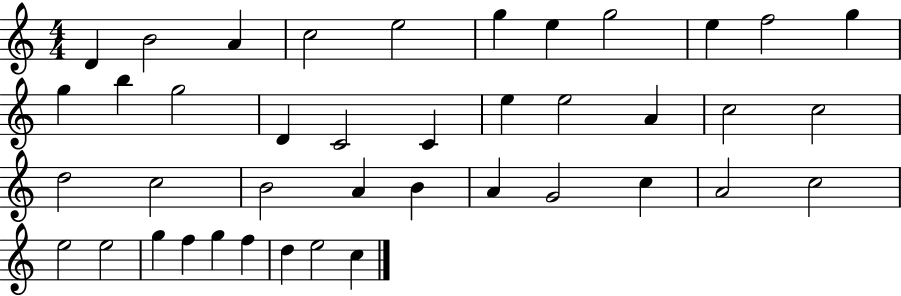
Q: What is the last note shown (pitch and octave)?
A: C5